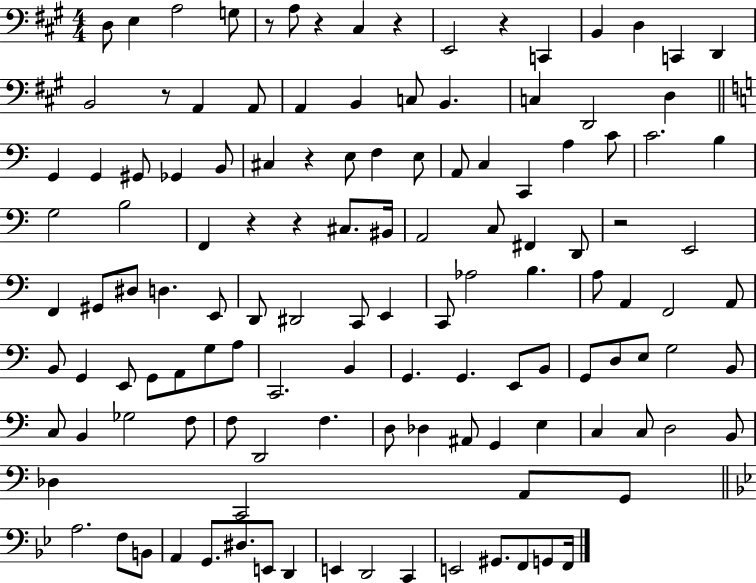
X:1
T:
M:4/4
L:1/8
K:A clef=bass
D, E,2 A,4 =G, | z A, z2 C,2 z2 | E,,4 z2 =C,,2 | B,,2 D,2 =C,,2 D,,2 |
B,,4 z A,,2 A,, | A,,2 B,,2 =C, B,,3 | =C,2 D,,4 D,2 ||
K:C clef=bass
G,,2 G,,2 ^G,, _G,,2 B,, | ^C,2 z2 E, F,2 E, | A,, C,2 C,,2 A,2 C | C6 B,2 |
G,4 B,4 | F,,2 z2 z2 ^C,3/2 ^B,,/2 | A,,4 C, ^F,,2 D,, | z4 E,,4 |
F,,2 ^G,, ^D, =D,3 E,, | D,, ^D,,4 C,, E,,2 | C,, _A,4 B,3 | A, A,,2 F,,4 A,, |
B,, G,,2 E,, G,, A,, G, A, | C,,6 B,,2 | G,,3 G,,3 E,, B,, | G,, D, E, G,4 B,, |
C, B,,2 _G,4 F, | F, D,,4 F,3 | D, _D,2 ^A,, G,,2 E,2 | C,2 C, D,4 B,, |
_D,2 C,,4 A,, G,, ||
K:Bb clef=bass
A,6 F, =B,, | A,,2 G,,3/2 ^D,3/2 =E,, =D,,2 | =E,,2 D,,4 C,,2 | =E,,4 ^G,,3/2 F,, =G,, F,,/2 |]